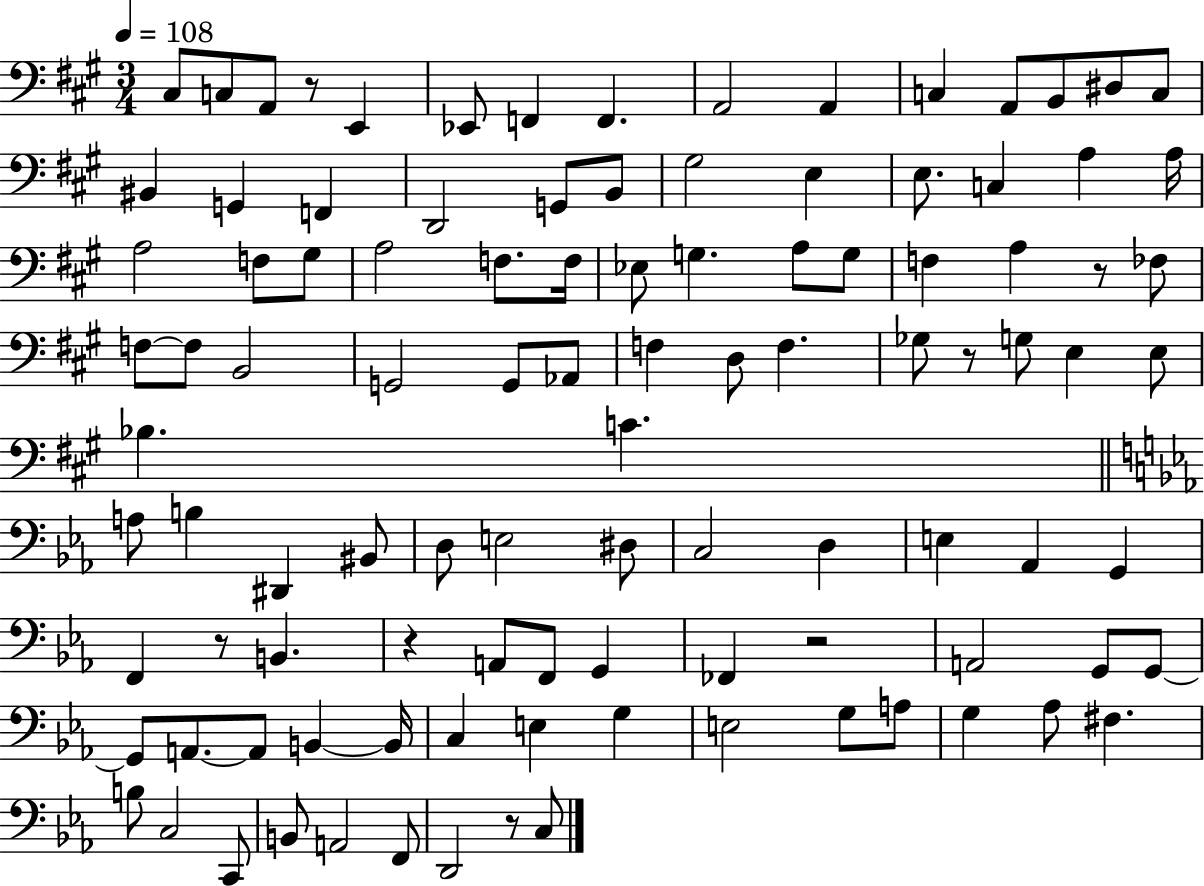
C#3/e C3/e A2/e R/e E2/q Eb2/e F2/q F2/q. A2/h A2/q C3/q A2/e B2/e D#3/e C3/e B#2/q G2/q F2/q D2/h G2/e B2/e G#3/h E3/q E3/e. C3/q A3/q A3/s A3/h F3/e G#3/e A3/h F3/e. F3/s Eb3/e G3/q. A3/e G3/e F3/q A3/q R/e Fb3/e F3/e F3/e B2/h G2/h G2/e Ab2/e F3/q D3/e F3/q. Gb3/e R/e G3/e E3/q E3/e Bb3/q. C4/q. A3/e B3/q D#2/q B#2/e D3/e E3/h D#3/e C3/h D3/q E3/q Ab2/q G2/q F2/q R/e B2/q. R/q A2/e F2/e G2/q Fb2/q R/h A2/h G2/e G2/e G2/e A2/e. A2/e B2/q B2/s C3/q E3/q G3/q E3/h G3/e A3/e G3/q Ab3/e F#3/q. B3/e C3/h C2/e B2/e A2/h F2/e D2/h R/e C3/e